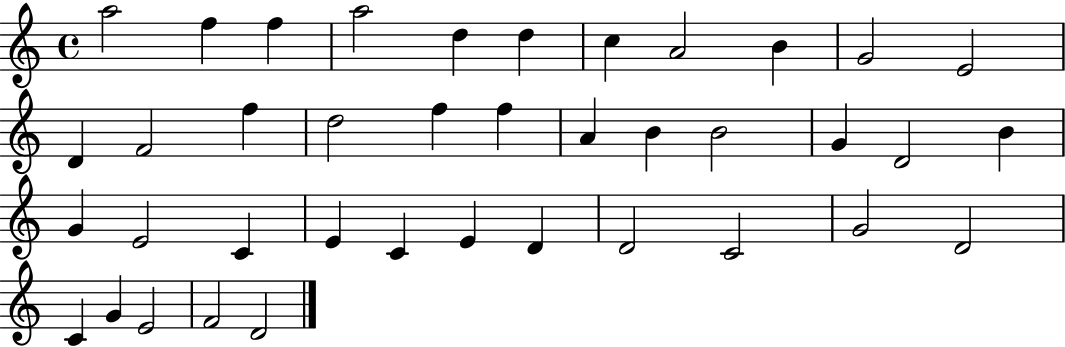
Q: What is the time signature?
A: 4/4